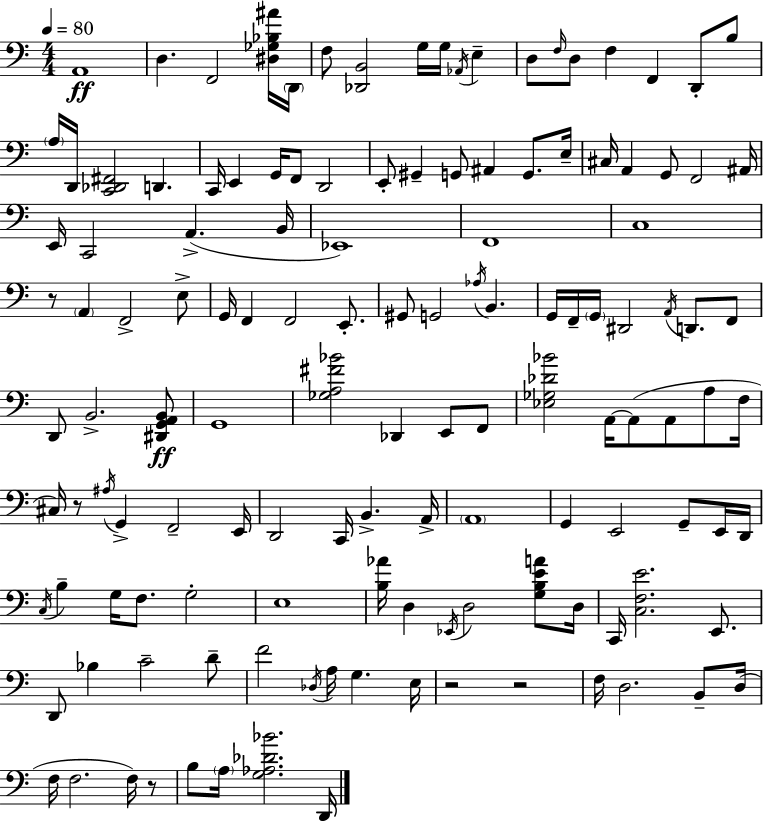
A2/w D3/q. F2/h [D#3,Gb3,Bb3,A#4]/s D2/s F3/e [Db2,B2]/h G3/s G3/s {Ab2/s} E3/q D3/e {F3/s} D3/e F3/q F2/q D2/e B3/e A3/s D2/s [C2,Db2,F#2]/h D2/q. C2/s E2/q G2/s F2/e D2/h E2/e G#2/q G2/e A#2/q G2/e. E3/s C#3/s A2/q G2/e F2/h A#2/s E2/s C2/h A2/q. B2/s Eb2/w F2/w C3/w R/e A2/q F2/h E3/e G2/s F2/q F2/h E2/e. G#2/e G2/h {Ab3/s} B2/q. G2/s F2/s G2/s D#2/h {A2/s} D2/e. F2/e D2/e B2/h. [D#2,G2,A2,B2]/e G2/w [Gb3,A3,F#4,Bb4]/h Db2/q E2/e F2/e [Eb3,Gb3,Db4,Bb4]/h A2/s A2/e A2/e A3/e F3/s C#3/s R/e {A#3/s} G2/q F2/h E2/s D2/h C2/s B2/q. A2/s A2/w G2/q E2/h G2/e E2/s D2/s {C3/s} B3/q G3/s F3/e. G3/h E3/w [B3,Ab4]/s D3/q {Eb2/s} D3/h [G3,B3,E4,A4]/e D3/s C2/s [C3,F3,E4]/h. E2/e. D2/e Bb3/q C4/h D4/e F4/h {Db3/s} A3/s G3/q. E3/s R/h R/h F3/s D3/h. B2/e D3/s F3/s F3/h. F3/s R/e B3/e A3/s [G3,Ab3,Db4,Bb4]/h. D2/s